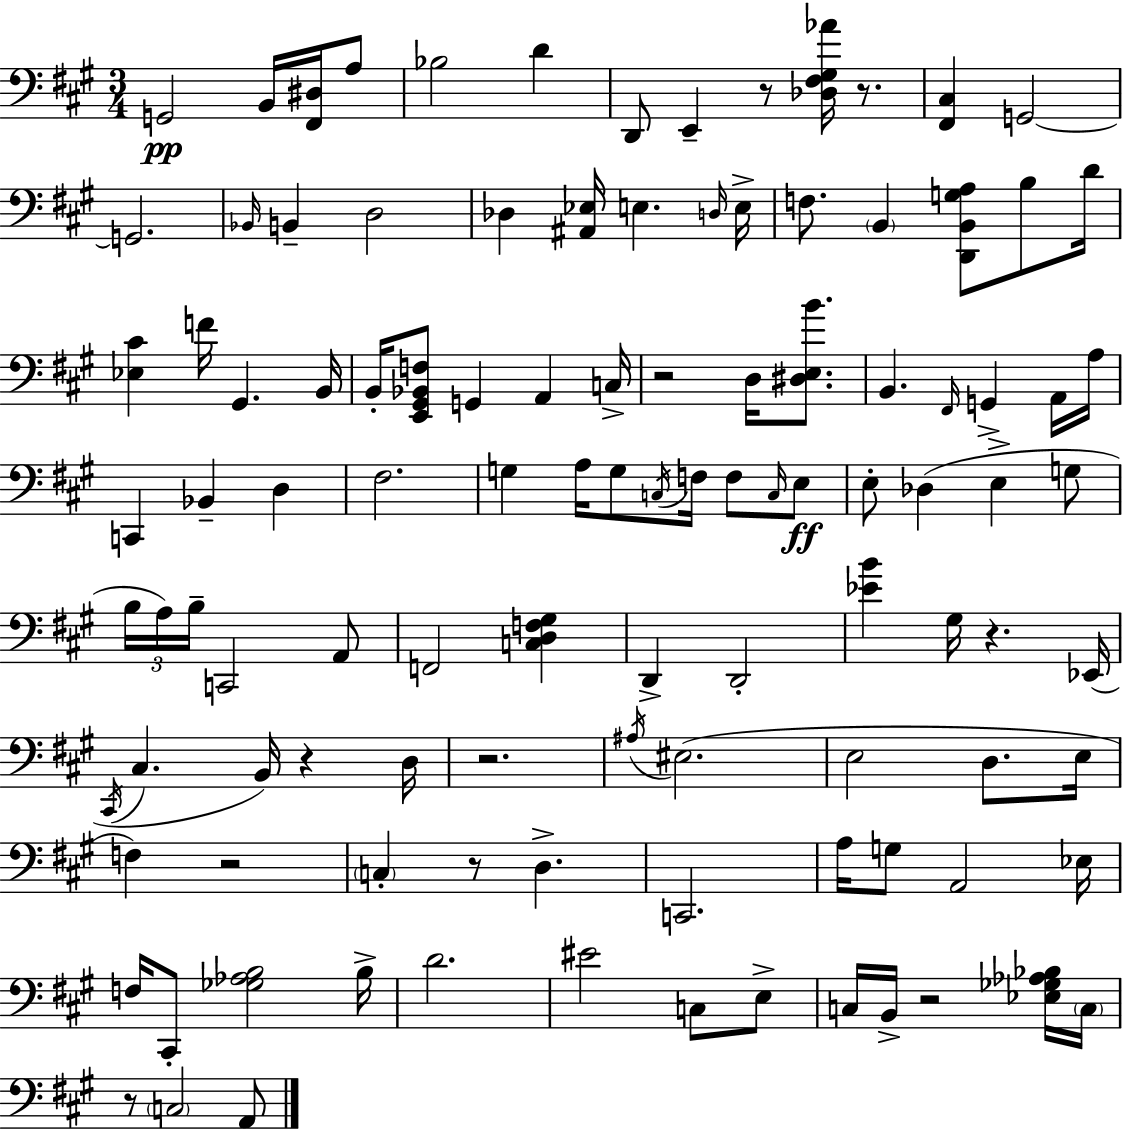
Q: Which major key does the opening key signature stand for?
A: A major